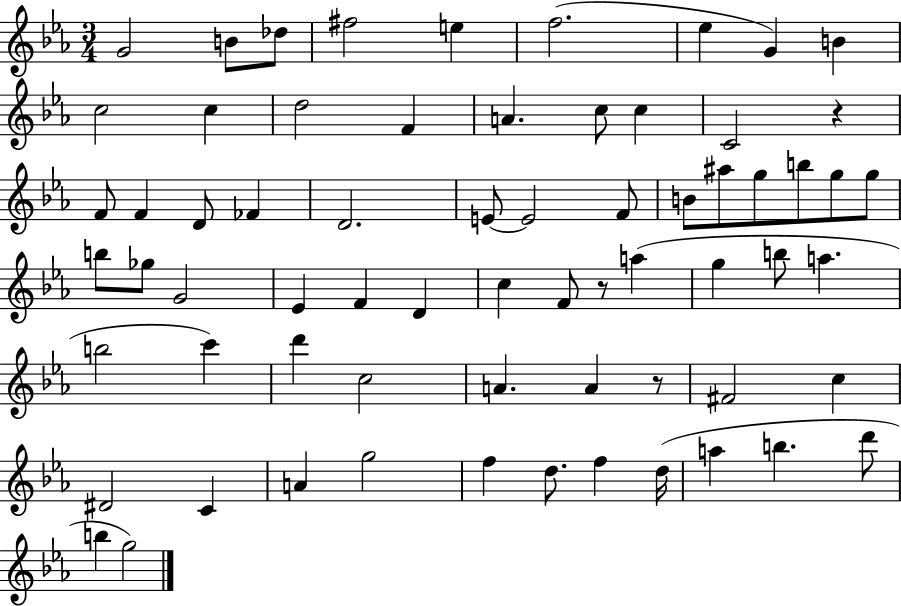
G4/h B4/e Db5/e F#5/h E5/q F5/h. Eb5/q G4/q B4/q C5/h C5/q D5/h F4/q A4/q. C5/e C5/q C4/h R/q F4/e F4/q D4/e Fb4/q D4/h. E4/e E4/h F4/e B4/e A#5/e G5/e B5/e G5/e G5/e B5/e Gb5/e G4/h Eb4/q F4/q D4/q C5/q F4/e R/e A5/q G5/q B5/e A5/q. B5/h C6/q D6/q C5/h A4/q. A4/q R/e F#4/h C5/q D#4/h C4/q A4/q G5/h F5/q D5/e. F5/q D5/s A5/q B5/q. D6/e B5/q G5/h